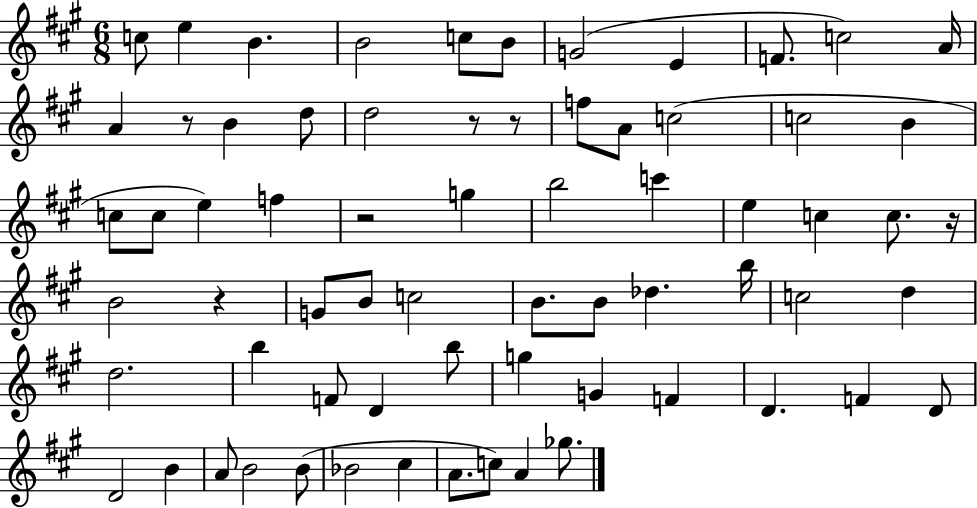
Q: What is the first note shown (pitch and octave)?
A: C5